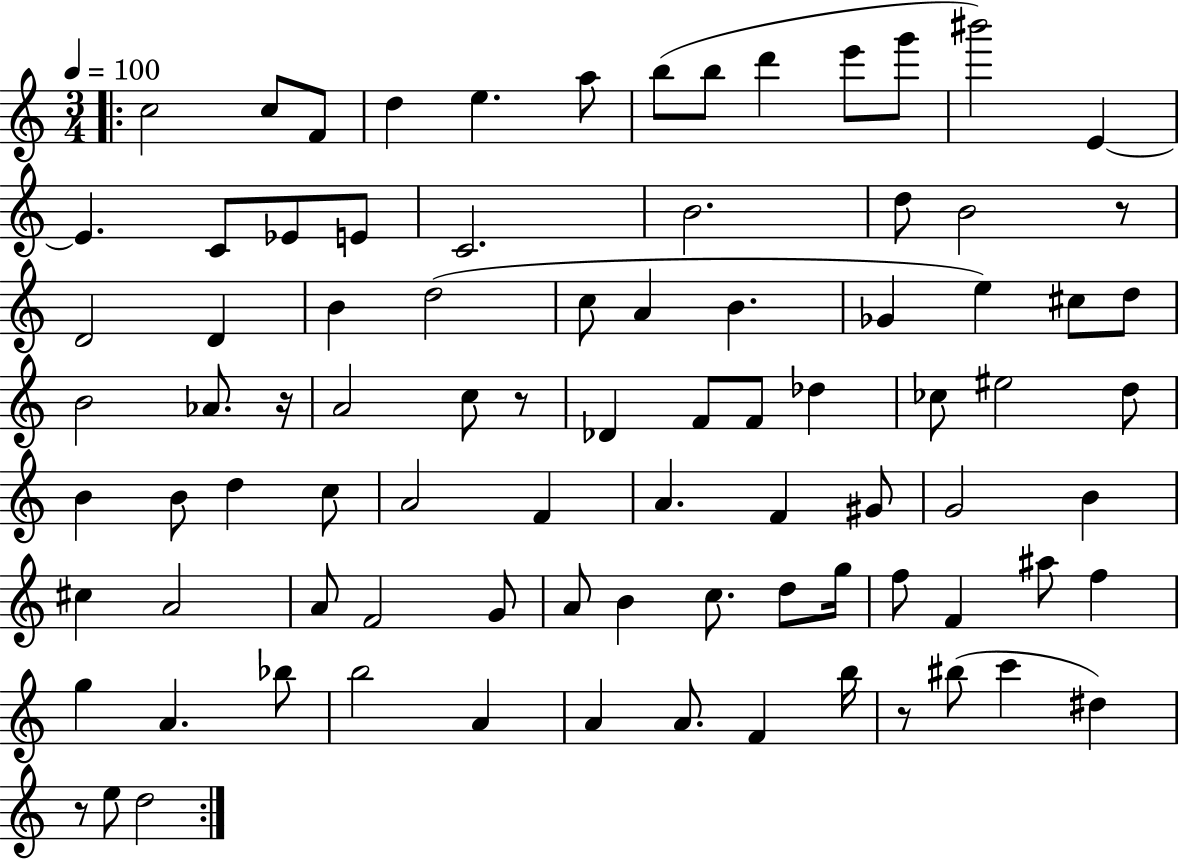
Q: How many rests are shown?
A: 5